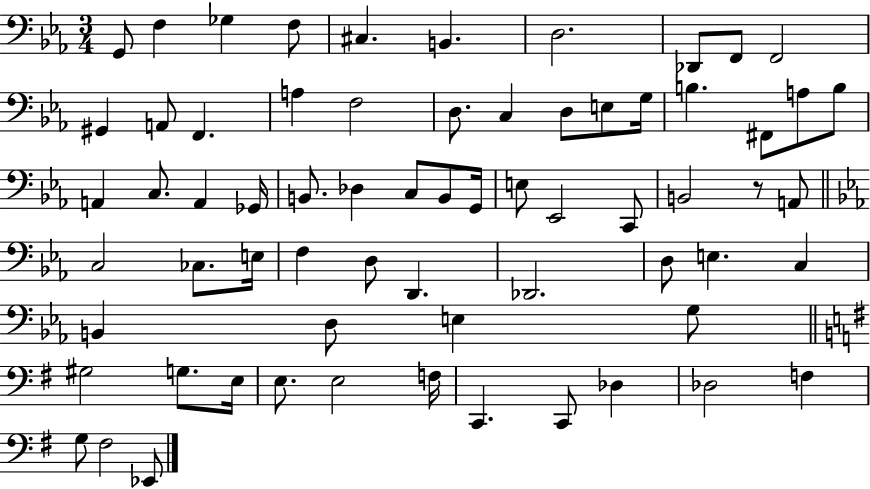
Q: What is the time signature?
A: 3/4